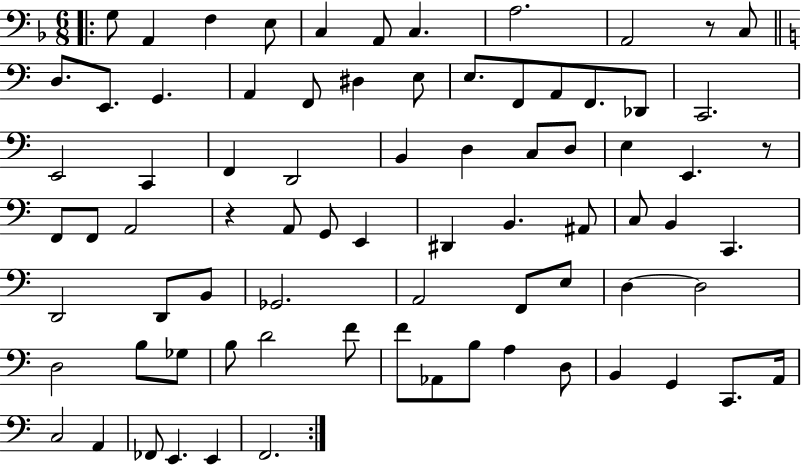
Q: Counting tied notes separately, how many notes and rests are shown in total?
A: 78